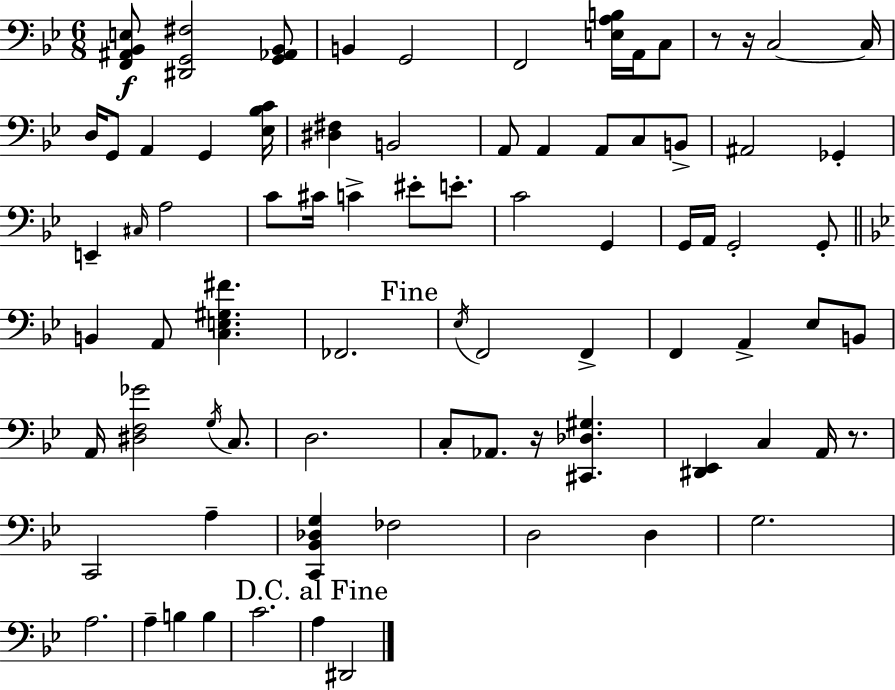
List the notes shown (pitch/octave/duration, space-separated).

[F2,A#2,Bb2,E3]/e [D#2,G2,F#3]/h [G2,Ab2,Bb2]/e B2/q G2/h F2/h [E3,A3,B3]/s A2/s C3/e R/e R/s C3/h C3/s D3/s G2/e A2/q G2/q [Eb3,Bb3,C4]/s [D#3,F#3]/q B2/h A2/e A2/q A2/e C3/e B2/e A#2/h Gb2/q E2/q {C#3/s} A3/h C4/e C#4/s C4/q E#4/e E4/e. C4/h G2/q G2/s A2/s G2/h G2/e B2/q A2/e [C3,E3,G#3,F#4]/q. Fb2/h. {Eb3/s} F2/h F2/q F2/q A2/q Eb3/e B2/e A2/s [D#3,F3,Gb4]/h {G3/s} C3/e. D3/h. C3/e Ab2/e. R/s [C#2,Db3,G#3]/q. [D#2,Eb2]/q C3/q A2/s R/e. C2/h A3/q [C2,Bb2,Db3,G3]/q Fb3/h D3/h D3/q G3/h. A3/h. A3/q B3/q B3/q C4/h. A3/q D#2/h